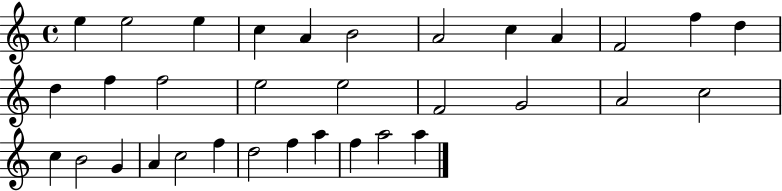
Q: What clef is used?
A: treble